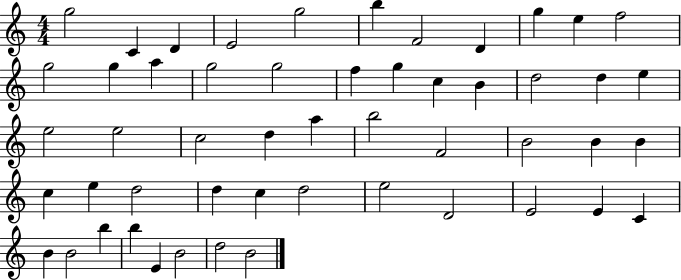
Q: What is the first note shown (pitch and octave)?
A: G5